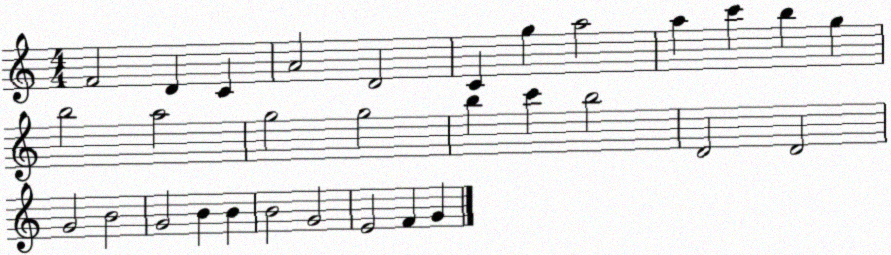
X:1
T:
M:4/4
L:1/8
K:C
F4 D2 C2 | A4 D4 | C2 g2 a4 | a2 c'2 b2 g2 |
b4 a4 | g4 g4 | b2 c'2 b4 | D4 D4 |
G4 B4 | G4 B2 B2 | B4 G4 | E4 F2 G2 |]